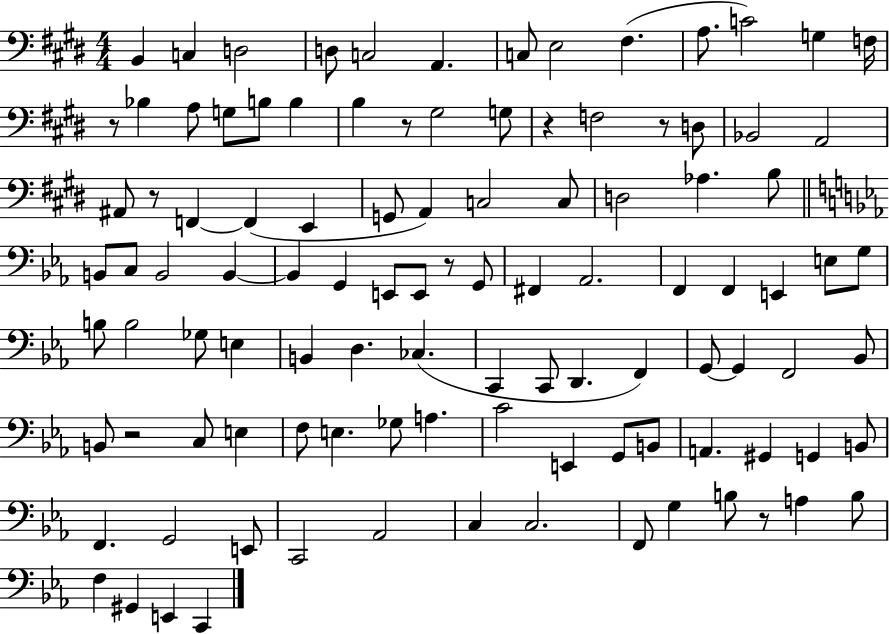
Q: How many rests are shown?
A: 8